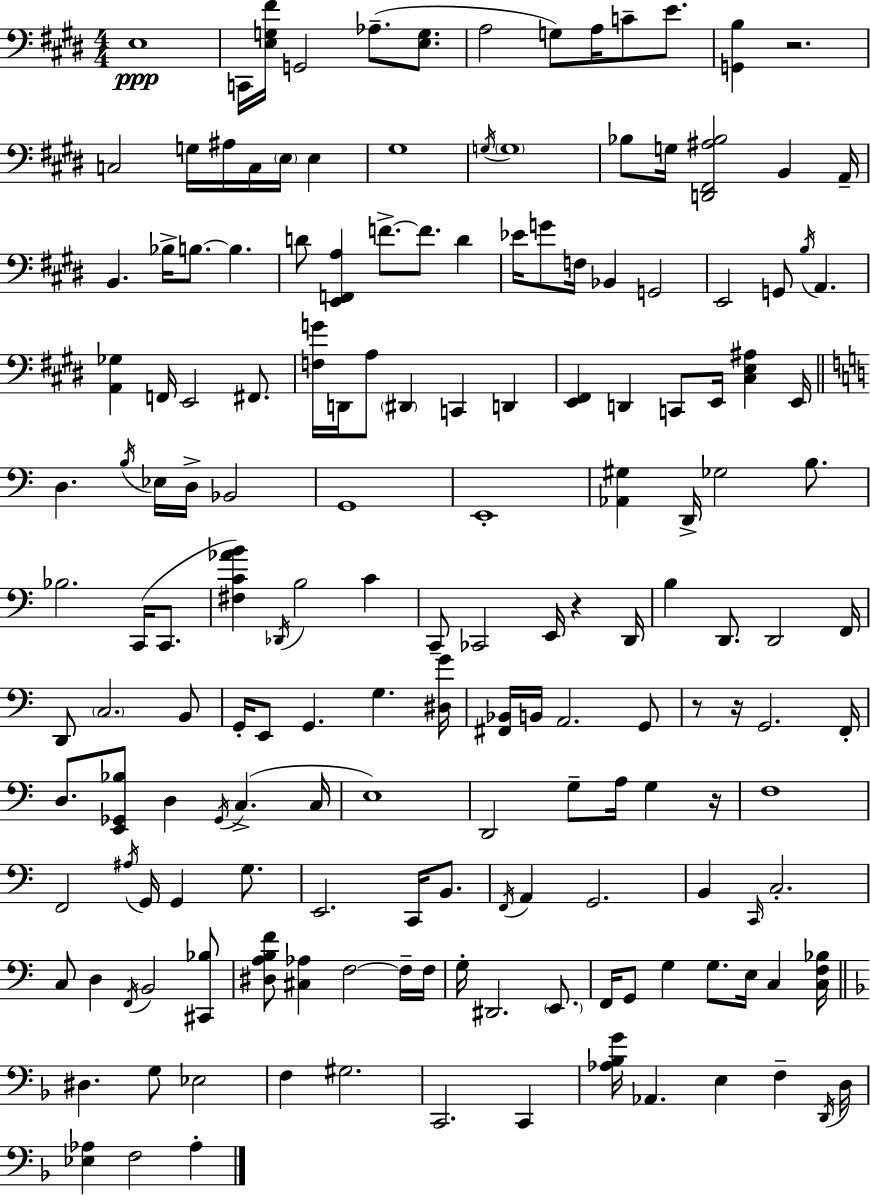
X:1
T:
M:4/4
L:1/8
K:E clef=bass
!ppp!E,8 | =C,,/2 [E,=G,F]/2 =G,,4 (!tenuto!_A,3/2 [E,=G,]3/2 | A,4 =G,) A,/2 !tenuto!=C E3/2 | [=G,,B,]2 z6 |
=C,4 =G,/2 ^A,/2 =C,/2 E,/2 E,2 | G,8 | {/=G,/2} =G,8 | _B, =G,/2 [=D,,F,,^A,_B,]4 =B,,2 !tenuto!=A,,/2 |
B,,3 !accent!_B,/2 =B,3/2- =B,3 | =D [E,,=F,,A,]2 !accent!=F3/2- =F3/2 =D2 | _E/2 =G =F,/2 _B,,2 =G,,4 | E,,4 =G,, {/B,/2} A,,3 |
[A,,_G,]2 =F,,/2 E,,4 ^F,,3/2 | [=F,=G]/2 =D,,/2 A, ^D,,2 =C,,2 =D,,2 | [E,,F,,]2 =D,,2 =C,, E,,/2 [^C,E,^A,]2 E,,/2 ||
K:C clef=bass
D,3 {/B,/2} _E,/2 !accent!D,/2 _B,,4 | G,,8 | .E,,8 | [_A,,^G,]2 !accent!D,,/2 _G,4 B,3/2 |
_B,6 (C,,/2 C,,3/2 | [^F,C_AB]2) {/_D,,/2} B,4 C2 | !tenuto!C,, _C,,4 E,,/2 z2 D,,/2 | B,2 D,,3/2 D,,4 F,,/2 |
D,, C,6 B,, | .G,,/2 E,, G,,3 G,3 [^D,G]/2 | [^F,,_B,,]/2 =B,,/2 A,,6 G,, | z z/2 G,,6 .F,,/2 |
D,3/2 [E,,_G,,_B,] D,2 {/_G,,/2} (!accent!C,3 C,/2 | E,8) | D,,4 !tenuto!G, A,/2 G,2 z/2 | F,8 |
F,,4 {/^A,/2} G,,/2 G,,2 G,3/2 | E,,6 C,,/2 B,,3/2 | {/F,,/2} A,,2 G,,6 | B,,2 {C,,/2} .C,6 |
C, D,2 {/F,,/2} B,,4 [^C,,_B,] | [^D,A,B,F] [^C,_A,]2 F,4- !tenuto!F,/2 F,/2 | .G,/2 ^D,,6 E,,3/2 | F,,/2 G,, G,2 G,3/2 E,/2 C,2 [C,F,_B,]/2 ||
K:Dm clef=bass
^D,3 G, _E,4 | F,2 ^G,6 | C,,6 C,,2 | [_A,B,G]/2 _A,,3 E,2 !tenuto!F,2 {/D,,/2} D,/2 |
[_E,_A,]2 F,4 ._A,2 |]